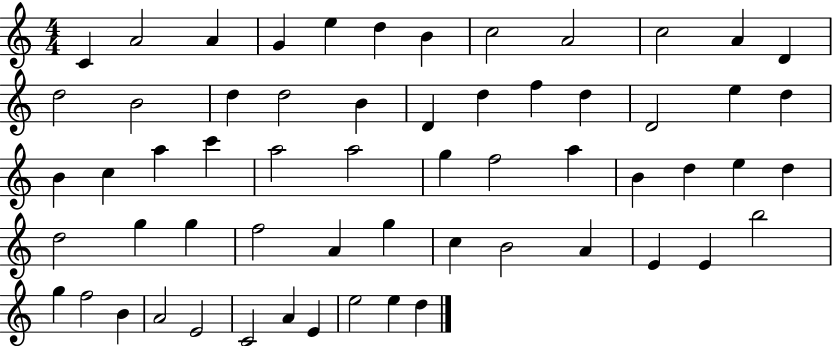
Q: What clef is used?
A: treble